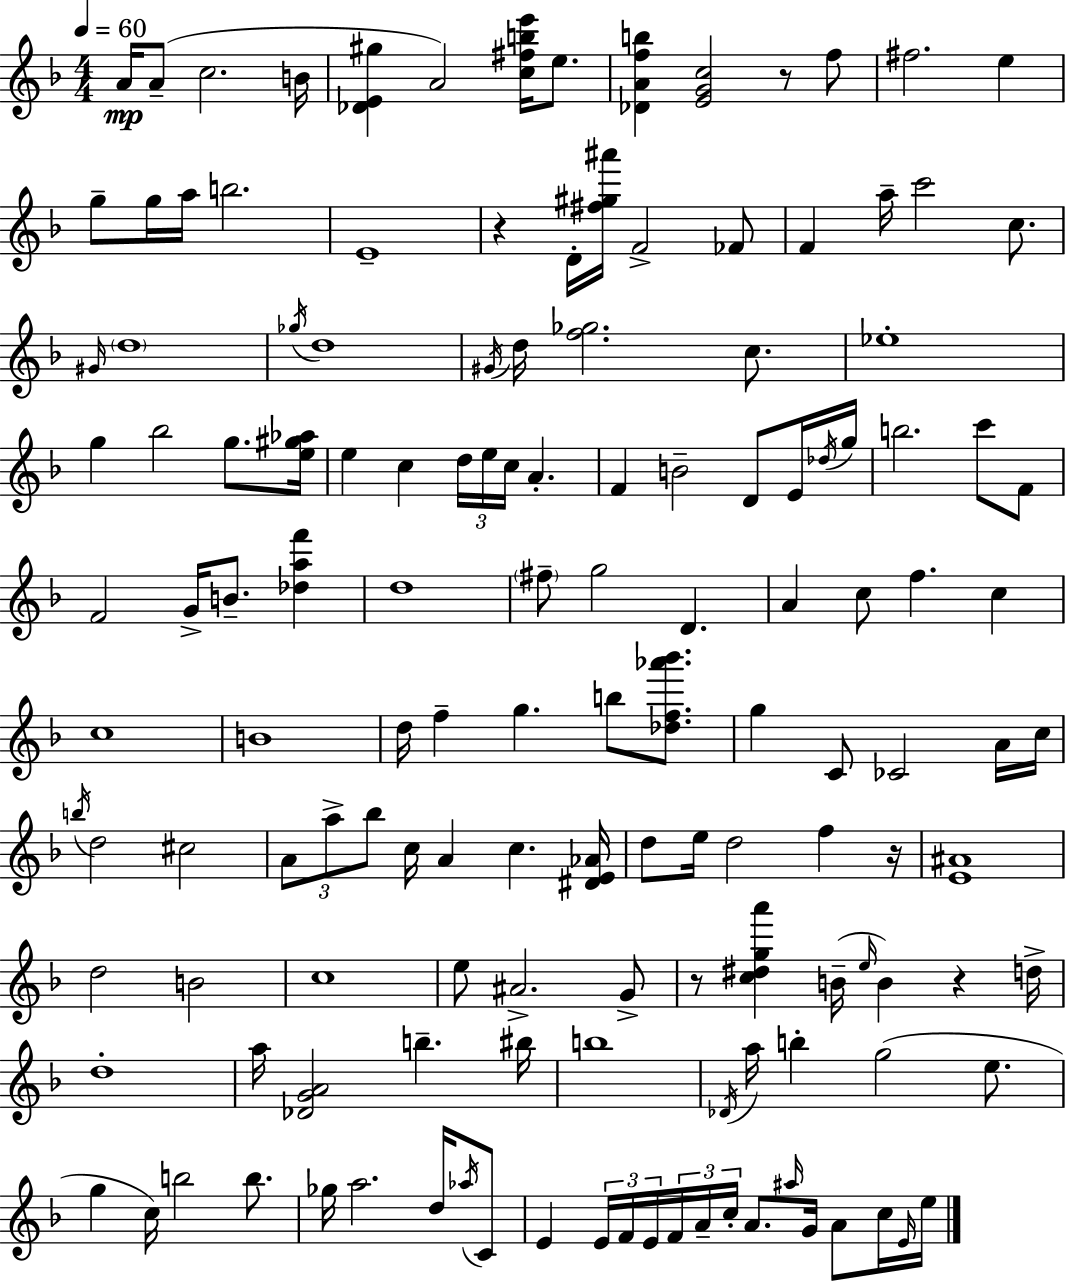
{
  \clef treble
  \numericTimeSignature
  \time 4/4
  \key d \minor
  \tempo 4 = 60
  a'16\mp a'8--( c''2. b'16 | <des' e' gis''>4 a'2) <c'' fis'' b'' e'''>16 e''8. | <des' a' f'' b''>4 <e' g' c''>2 r8 f''8 | fis''2. e''4 | \break g''8-- g''16 a''16 b''2. | e'1-- | r4 d'16-. <fis'' gis'' ais'''>16 f'2-> fes'8 | f'4 a''16-- c'''2 c''8. | \break \grace { gis'16 } \parenthesize d''1 | \acciaccatura { ges''16 } d''1 | \acciaccatura { gis'16 } d''16 <f'' ges''>2. c''8. | ees''1-. | \break g''4 bes''2 g''8. <e'' gis'' aes''>16 | e''4 c''4 \tuplet 3/2 { d''16 e''16 c''16 } a'4.-. | f'4 b'2-- d'8 e'16 \acciaccatura { des''16 } g''16 | b''2. c'''8 f'8 | \break f'2 g'16-> b'8.-- <des'' a'' f'''>4 | d''1 | \parenthesize fis''8-- g''2 d'4. | a'4 c''8 f''4. c''4 | \break c''1 | b'1 | d''16 f''4-- g''4. b''8 <des'' f'' aes''' bes'''>8. | g''4 c'8 ces'2 a'16 c''16 | \break \acciaccatura { b''16 } d''2 cis''2 | \tuplet 3/2 { a'8 a''8-> bes''8 } c''16 a'4 c''4. <dis' e' aes'>16 | d''8 e''16 d''2 f''4 r16 | <e' ais'>1 | \break d''2 b'2 | c''1 | e''8 ais'2.-> g'8-> | r8 <c'' dis'' g'' a'''>4 b'16--( \grace { e''16 } b'4) r4 d''16-> | \break d''1-. | a''16 <des' g' a'>2 b''4.-- bis''16 | b''1 | \acciaccatura { des'16 } a''16 b''4-. g''2( e''8. | \break g''4 c''16) b''2 b''8. | ges''16 a''2. d''16 \acciaccatura { aes''16 } c'8 | e'4 \tuplet 3/2 { e'16 f'16 e'16 } \tuplet 3/2 { f'16 a'16-- c''16-. } a'8. \grace { ais''16 } g'16 a'8 c''16 \grace { e'16 } e''16 | \bar "|."
}